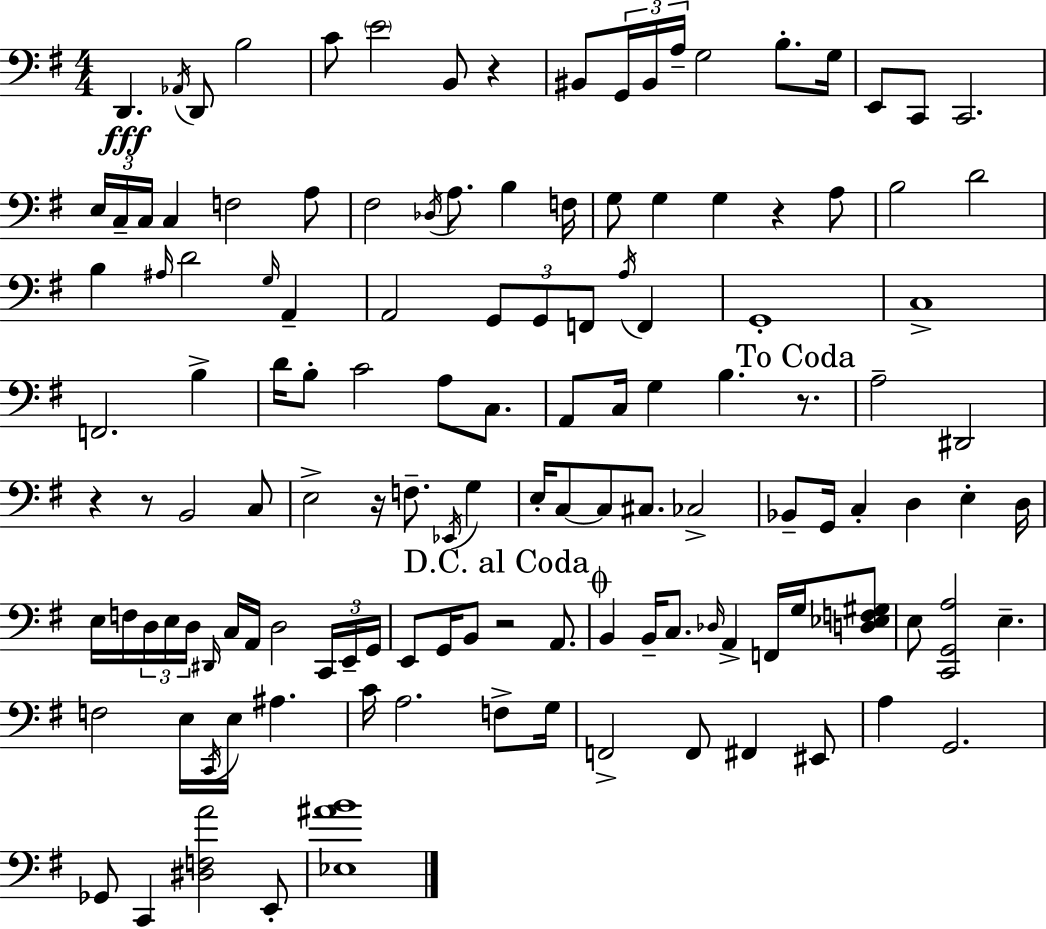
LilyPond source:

{
  \clef bass
  \numericTimeSignature
  \time 4/4
  \key g \major
  d,4.\fff \acciaccatura { aes,16 } d,8 b2 | c'8 \parenthesize e'2 b,8 r4 | bis,8 \tuplet 3/2 { g,16 bis,16 a16-- } g2 b8.-. g16 | e,8 c,8 c,2. | \break \tuplet 3/2 { e16 c16-- c16 } c4 f2 a8 | fis2 \acciaccatura { des16 } a8. b4 f16 | g8 g4 g4 r4 a8 | b2 d'2 | \break b4 \grace { ais16 } d'2 \grace { g16 } a,4-- | a,2 \tuplet 3/2 { g,8 g,8 f,8 } \acciaccatura { a16 } f,4 | g,1-. | c1-> | \break f,2. b4-> | d'16 b8-. c'2 a8 c8. | a,8 c16 g4 b4. r8. | \once \override Score.RehearsalMark.break-visibility = #begin-of-line-invisible \once \override Score.RehearsalMark.self-alignment-X = #RIGHT \mark "To Coda" a2-- dis,2 | \break r4 r8 b,2 c8 | e2-> r16 f8.-- \acciaccatura { ees,16 } g4 | e16-. c8~ c8 cis8. ces2-> | bes,8-- g,16 c4-. d4 e4-. d16 | \break e16 f16 \tuplet 3/2 { d16 e16 d16 } \grace { dis,16 } c16 a,16 d2 \tuplet 3/2 { c,16 e,16-- g,16 } | e,8 g,16 b,8 r2 a,8. | \once \override Score.RehearsalMark.break-visibility = #begin-of-line-invisible \once \override Score.RehearsalMark.self-alignment-X = #RIGHT \mark "D.C. al Coda" <>^\markup { \musicglyph "scripts.coda" } b,4 b,16-- c8. \grace { des16 } a,4-> f,16 g16 <d ees f gis>8 | e8 <c, g, a>2 e4.-- | \break f2 e16 \acciaccatura { c,16 } e16 ais4. | c'16 a2. f8-> g16 | f,2-> f,8 fis,4 eis,8 | a4 g,2. | \break ges,8 c,4 <dis f a'>2 e,8-. | <ees ais' b'>1 | \bar "|."
}